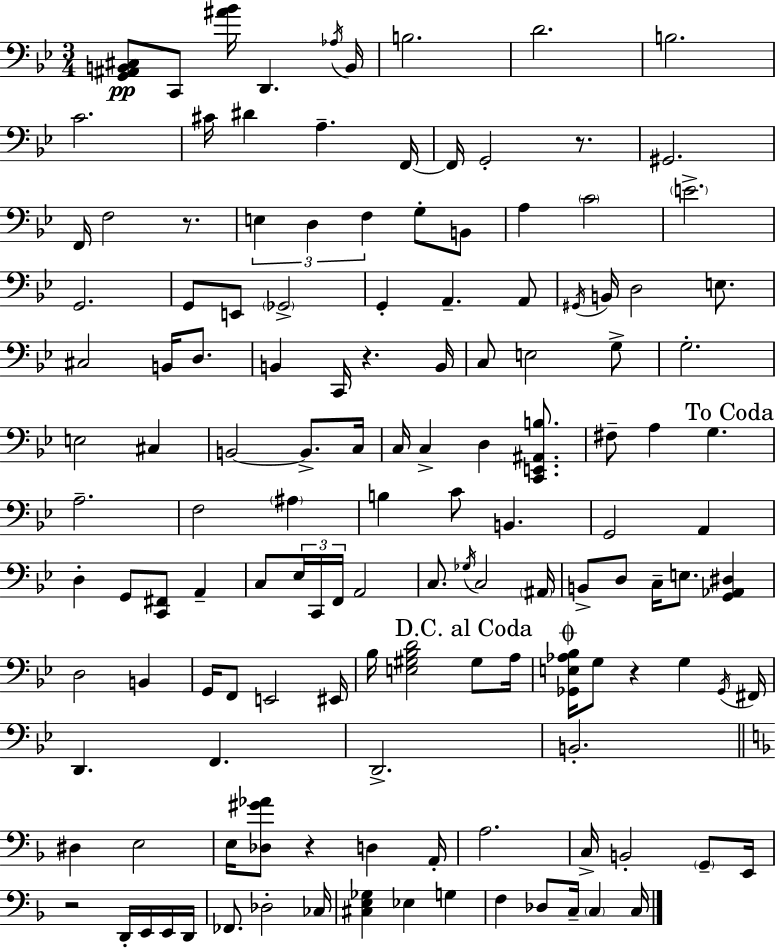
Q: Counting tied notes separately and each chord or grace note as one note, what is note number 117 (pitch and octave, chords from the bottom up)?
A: D2